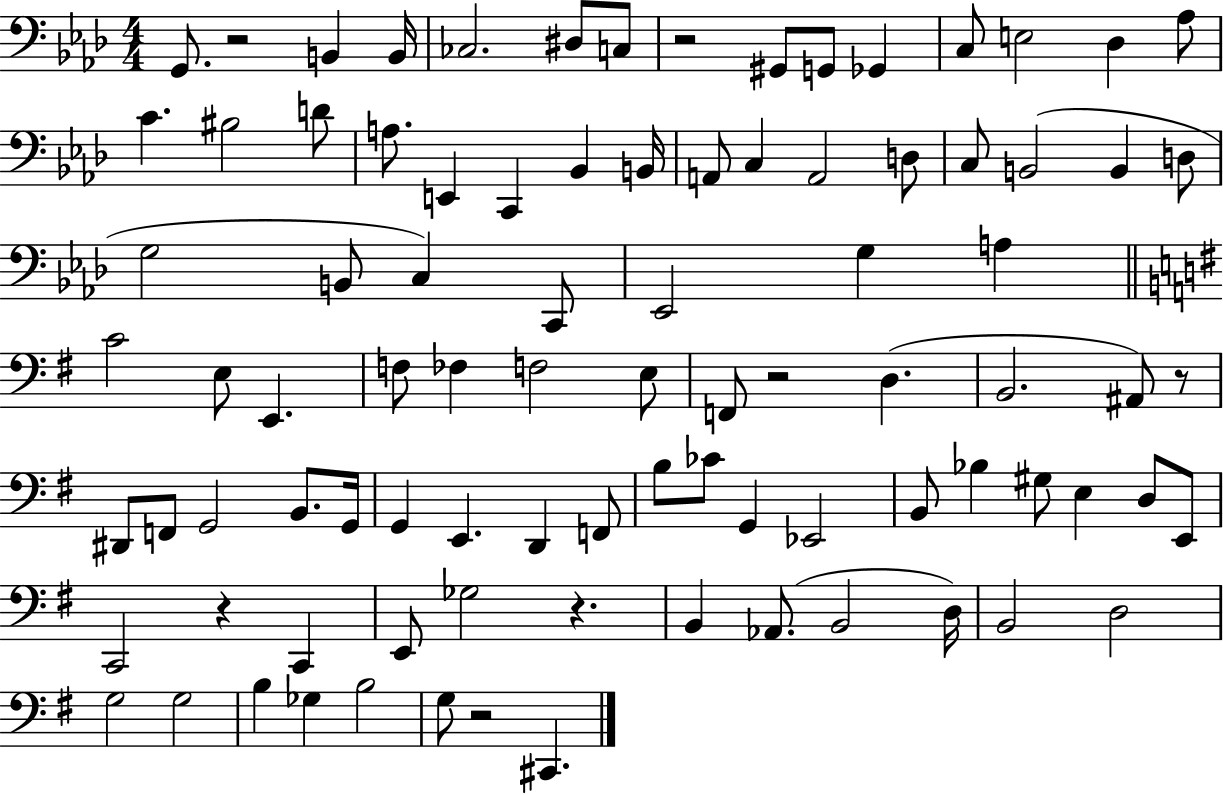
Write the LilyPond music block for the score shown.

{
  \clef bass
  \numericTimeSignature
  \time 4/4
  \key aes \major
  g,8. r2 b,4 b,16 | ces2. dis8 c8 | r2 gis,8 g,8 ges,4 | c8 e2 des4 aes8 | \break c'4. bis2 d'8 | a8. e,4 c,4 bes,4 b,16 | a,8 c4 a,2 d8 | c8 b,2( b,4 d8 | \break g2 b,8 c4) c,8 | ees,2 g4 a4 | \bar "||" \break \key g \major c'2 e8 e,4. | f8 fes4 f2 e8 | f,8 r2 d4.( | b,2. ais,8) r8 | \break dis,8 f,8 g,2 b,8. g,16 | g,4 e,4. d,4 f,8 | b8 ces'8 g,4 ees,2 | b,8 bes4 gis8 e4 d8 e,8 | \break c,2 r4 c,4 | e,8 ges2 r4. | b,4 aes,8.( b,2 d16) | b,2 d2 | \break g2 g2 | b4 ges4 b2 | g8 r2 cis,4. | \bar "|."
}